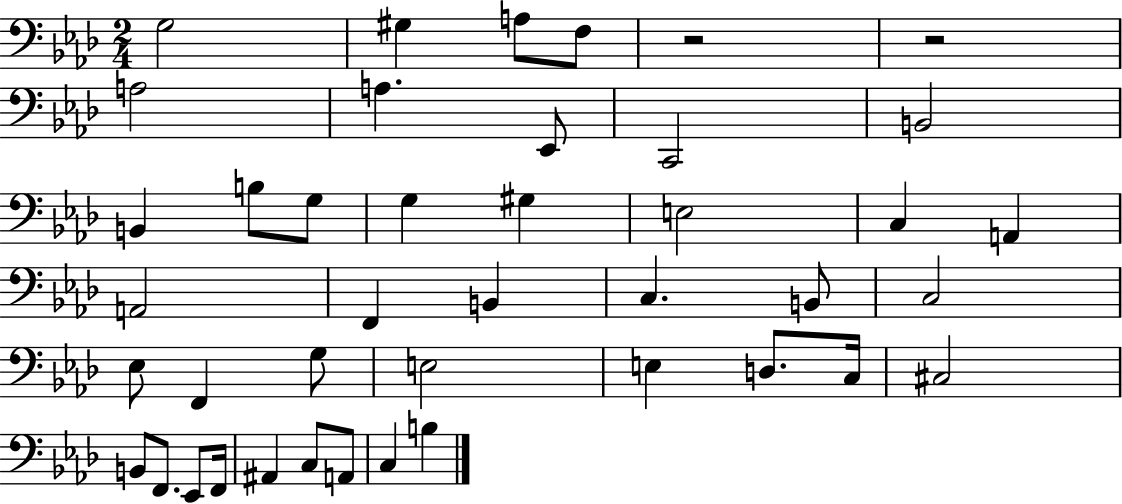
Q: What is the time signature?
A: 2/4